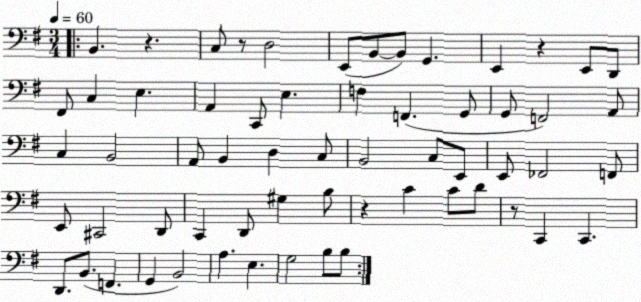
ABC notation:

X:1
T:
M:3/4
L:1/8
Q:1/4=60
K:G clef=bass
|: B,,3 z3 | C, z D,4 | (E,, B,,- B,,) G,,3 | E,,2 z2 E,, D,, |
F,, C,2 E,3 | A,,2 C,, E,3 | =F,2 (=F,,3 G,, | G,, =F,,4) A,, |
C,2 B,,4 | A,, B,,2 D,2 C, | B,,4 C, E,, | E,, _F,,4 =F,, |
E,, ^C,,4 D,, | C,,2 D,, ^G,2 B, | z2 C2 C D | z C,,2 C,,3 |
D,,3/2 (B,,3/2 =F,,3 | G,,2 B,,4) | A,3 E,3 | G,4 B, B, :|